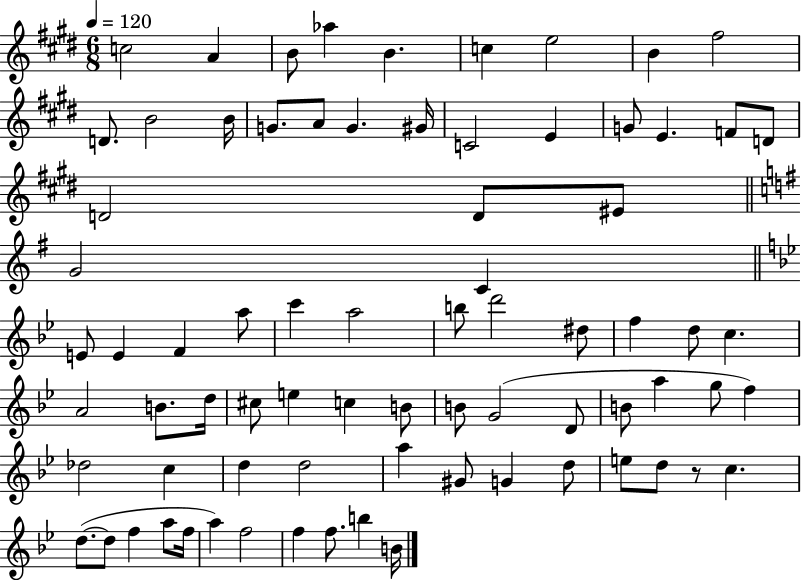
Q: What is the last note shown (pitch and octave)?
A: B4